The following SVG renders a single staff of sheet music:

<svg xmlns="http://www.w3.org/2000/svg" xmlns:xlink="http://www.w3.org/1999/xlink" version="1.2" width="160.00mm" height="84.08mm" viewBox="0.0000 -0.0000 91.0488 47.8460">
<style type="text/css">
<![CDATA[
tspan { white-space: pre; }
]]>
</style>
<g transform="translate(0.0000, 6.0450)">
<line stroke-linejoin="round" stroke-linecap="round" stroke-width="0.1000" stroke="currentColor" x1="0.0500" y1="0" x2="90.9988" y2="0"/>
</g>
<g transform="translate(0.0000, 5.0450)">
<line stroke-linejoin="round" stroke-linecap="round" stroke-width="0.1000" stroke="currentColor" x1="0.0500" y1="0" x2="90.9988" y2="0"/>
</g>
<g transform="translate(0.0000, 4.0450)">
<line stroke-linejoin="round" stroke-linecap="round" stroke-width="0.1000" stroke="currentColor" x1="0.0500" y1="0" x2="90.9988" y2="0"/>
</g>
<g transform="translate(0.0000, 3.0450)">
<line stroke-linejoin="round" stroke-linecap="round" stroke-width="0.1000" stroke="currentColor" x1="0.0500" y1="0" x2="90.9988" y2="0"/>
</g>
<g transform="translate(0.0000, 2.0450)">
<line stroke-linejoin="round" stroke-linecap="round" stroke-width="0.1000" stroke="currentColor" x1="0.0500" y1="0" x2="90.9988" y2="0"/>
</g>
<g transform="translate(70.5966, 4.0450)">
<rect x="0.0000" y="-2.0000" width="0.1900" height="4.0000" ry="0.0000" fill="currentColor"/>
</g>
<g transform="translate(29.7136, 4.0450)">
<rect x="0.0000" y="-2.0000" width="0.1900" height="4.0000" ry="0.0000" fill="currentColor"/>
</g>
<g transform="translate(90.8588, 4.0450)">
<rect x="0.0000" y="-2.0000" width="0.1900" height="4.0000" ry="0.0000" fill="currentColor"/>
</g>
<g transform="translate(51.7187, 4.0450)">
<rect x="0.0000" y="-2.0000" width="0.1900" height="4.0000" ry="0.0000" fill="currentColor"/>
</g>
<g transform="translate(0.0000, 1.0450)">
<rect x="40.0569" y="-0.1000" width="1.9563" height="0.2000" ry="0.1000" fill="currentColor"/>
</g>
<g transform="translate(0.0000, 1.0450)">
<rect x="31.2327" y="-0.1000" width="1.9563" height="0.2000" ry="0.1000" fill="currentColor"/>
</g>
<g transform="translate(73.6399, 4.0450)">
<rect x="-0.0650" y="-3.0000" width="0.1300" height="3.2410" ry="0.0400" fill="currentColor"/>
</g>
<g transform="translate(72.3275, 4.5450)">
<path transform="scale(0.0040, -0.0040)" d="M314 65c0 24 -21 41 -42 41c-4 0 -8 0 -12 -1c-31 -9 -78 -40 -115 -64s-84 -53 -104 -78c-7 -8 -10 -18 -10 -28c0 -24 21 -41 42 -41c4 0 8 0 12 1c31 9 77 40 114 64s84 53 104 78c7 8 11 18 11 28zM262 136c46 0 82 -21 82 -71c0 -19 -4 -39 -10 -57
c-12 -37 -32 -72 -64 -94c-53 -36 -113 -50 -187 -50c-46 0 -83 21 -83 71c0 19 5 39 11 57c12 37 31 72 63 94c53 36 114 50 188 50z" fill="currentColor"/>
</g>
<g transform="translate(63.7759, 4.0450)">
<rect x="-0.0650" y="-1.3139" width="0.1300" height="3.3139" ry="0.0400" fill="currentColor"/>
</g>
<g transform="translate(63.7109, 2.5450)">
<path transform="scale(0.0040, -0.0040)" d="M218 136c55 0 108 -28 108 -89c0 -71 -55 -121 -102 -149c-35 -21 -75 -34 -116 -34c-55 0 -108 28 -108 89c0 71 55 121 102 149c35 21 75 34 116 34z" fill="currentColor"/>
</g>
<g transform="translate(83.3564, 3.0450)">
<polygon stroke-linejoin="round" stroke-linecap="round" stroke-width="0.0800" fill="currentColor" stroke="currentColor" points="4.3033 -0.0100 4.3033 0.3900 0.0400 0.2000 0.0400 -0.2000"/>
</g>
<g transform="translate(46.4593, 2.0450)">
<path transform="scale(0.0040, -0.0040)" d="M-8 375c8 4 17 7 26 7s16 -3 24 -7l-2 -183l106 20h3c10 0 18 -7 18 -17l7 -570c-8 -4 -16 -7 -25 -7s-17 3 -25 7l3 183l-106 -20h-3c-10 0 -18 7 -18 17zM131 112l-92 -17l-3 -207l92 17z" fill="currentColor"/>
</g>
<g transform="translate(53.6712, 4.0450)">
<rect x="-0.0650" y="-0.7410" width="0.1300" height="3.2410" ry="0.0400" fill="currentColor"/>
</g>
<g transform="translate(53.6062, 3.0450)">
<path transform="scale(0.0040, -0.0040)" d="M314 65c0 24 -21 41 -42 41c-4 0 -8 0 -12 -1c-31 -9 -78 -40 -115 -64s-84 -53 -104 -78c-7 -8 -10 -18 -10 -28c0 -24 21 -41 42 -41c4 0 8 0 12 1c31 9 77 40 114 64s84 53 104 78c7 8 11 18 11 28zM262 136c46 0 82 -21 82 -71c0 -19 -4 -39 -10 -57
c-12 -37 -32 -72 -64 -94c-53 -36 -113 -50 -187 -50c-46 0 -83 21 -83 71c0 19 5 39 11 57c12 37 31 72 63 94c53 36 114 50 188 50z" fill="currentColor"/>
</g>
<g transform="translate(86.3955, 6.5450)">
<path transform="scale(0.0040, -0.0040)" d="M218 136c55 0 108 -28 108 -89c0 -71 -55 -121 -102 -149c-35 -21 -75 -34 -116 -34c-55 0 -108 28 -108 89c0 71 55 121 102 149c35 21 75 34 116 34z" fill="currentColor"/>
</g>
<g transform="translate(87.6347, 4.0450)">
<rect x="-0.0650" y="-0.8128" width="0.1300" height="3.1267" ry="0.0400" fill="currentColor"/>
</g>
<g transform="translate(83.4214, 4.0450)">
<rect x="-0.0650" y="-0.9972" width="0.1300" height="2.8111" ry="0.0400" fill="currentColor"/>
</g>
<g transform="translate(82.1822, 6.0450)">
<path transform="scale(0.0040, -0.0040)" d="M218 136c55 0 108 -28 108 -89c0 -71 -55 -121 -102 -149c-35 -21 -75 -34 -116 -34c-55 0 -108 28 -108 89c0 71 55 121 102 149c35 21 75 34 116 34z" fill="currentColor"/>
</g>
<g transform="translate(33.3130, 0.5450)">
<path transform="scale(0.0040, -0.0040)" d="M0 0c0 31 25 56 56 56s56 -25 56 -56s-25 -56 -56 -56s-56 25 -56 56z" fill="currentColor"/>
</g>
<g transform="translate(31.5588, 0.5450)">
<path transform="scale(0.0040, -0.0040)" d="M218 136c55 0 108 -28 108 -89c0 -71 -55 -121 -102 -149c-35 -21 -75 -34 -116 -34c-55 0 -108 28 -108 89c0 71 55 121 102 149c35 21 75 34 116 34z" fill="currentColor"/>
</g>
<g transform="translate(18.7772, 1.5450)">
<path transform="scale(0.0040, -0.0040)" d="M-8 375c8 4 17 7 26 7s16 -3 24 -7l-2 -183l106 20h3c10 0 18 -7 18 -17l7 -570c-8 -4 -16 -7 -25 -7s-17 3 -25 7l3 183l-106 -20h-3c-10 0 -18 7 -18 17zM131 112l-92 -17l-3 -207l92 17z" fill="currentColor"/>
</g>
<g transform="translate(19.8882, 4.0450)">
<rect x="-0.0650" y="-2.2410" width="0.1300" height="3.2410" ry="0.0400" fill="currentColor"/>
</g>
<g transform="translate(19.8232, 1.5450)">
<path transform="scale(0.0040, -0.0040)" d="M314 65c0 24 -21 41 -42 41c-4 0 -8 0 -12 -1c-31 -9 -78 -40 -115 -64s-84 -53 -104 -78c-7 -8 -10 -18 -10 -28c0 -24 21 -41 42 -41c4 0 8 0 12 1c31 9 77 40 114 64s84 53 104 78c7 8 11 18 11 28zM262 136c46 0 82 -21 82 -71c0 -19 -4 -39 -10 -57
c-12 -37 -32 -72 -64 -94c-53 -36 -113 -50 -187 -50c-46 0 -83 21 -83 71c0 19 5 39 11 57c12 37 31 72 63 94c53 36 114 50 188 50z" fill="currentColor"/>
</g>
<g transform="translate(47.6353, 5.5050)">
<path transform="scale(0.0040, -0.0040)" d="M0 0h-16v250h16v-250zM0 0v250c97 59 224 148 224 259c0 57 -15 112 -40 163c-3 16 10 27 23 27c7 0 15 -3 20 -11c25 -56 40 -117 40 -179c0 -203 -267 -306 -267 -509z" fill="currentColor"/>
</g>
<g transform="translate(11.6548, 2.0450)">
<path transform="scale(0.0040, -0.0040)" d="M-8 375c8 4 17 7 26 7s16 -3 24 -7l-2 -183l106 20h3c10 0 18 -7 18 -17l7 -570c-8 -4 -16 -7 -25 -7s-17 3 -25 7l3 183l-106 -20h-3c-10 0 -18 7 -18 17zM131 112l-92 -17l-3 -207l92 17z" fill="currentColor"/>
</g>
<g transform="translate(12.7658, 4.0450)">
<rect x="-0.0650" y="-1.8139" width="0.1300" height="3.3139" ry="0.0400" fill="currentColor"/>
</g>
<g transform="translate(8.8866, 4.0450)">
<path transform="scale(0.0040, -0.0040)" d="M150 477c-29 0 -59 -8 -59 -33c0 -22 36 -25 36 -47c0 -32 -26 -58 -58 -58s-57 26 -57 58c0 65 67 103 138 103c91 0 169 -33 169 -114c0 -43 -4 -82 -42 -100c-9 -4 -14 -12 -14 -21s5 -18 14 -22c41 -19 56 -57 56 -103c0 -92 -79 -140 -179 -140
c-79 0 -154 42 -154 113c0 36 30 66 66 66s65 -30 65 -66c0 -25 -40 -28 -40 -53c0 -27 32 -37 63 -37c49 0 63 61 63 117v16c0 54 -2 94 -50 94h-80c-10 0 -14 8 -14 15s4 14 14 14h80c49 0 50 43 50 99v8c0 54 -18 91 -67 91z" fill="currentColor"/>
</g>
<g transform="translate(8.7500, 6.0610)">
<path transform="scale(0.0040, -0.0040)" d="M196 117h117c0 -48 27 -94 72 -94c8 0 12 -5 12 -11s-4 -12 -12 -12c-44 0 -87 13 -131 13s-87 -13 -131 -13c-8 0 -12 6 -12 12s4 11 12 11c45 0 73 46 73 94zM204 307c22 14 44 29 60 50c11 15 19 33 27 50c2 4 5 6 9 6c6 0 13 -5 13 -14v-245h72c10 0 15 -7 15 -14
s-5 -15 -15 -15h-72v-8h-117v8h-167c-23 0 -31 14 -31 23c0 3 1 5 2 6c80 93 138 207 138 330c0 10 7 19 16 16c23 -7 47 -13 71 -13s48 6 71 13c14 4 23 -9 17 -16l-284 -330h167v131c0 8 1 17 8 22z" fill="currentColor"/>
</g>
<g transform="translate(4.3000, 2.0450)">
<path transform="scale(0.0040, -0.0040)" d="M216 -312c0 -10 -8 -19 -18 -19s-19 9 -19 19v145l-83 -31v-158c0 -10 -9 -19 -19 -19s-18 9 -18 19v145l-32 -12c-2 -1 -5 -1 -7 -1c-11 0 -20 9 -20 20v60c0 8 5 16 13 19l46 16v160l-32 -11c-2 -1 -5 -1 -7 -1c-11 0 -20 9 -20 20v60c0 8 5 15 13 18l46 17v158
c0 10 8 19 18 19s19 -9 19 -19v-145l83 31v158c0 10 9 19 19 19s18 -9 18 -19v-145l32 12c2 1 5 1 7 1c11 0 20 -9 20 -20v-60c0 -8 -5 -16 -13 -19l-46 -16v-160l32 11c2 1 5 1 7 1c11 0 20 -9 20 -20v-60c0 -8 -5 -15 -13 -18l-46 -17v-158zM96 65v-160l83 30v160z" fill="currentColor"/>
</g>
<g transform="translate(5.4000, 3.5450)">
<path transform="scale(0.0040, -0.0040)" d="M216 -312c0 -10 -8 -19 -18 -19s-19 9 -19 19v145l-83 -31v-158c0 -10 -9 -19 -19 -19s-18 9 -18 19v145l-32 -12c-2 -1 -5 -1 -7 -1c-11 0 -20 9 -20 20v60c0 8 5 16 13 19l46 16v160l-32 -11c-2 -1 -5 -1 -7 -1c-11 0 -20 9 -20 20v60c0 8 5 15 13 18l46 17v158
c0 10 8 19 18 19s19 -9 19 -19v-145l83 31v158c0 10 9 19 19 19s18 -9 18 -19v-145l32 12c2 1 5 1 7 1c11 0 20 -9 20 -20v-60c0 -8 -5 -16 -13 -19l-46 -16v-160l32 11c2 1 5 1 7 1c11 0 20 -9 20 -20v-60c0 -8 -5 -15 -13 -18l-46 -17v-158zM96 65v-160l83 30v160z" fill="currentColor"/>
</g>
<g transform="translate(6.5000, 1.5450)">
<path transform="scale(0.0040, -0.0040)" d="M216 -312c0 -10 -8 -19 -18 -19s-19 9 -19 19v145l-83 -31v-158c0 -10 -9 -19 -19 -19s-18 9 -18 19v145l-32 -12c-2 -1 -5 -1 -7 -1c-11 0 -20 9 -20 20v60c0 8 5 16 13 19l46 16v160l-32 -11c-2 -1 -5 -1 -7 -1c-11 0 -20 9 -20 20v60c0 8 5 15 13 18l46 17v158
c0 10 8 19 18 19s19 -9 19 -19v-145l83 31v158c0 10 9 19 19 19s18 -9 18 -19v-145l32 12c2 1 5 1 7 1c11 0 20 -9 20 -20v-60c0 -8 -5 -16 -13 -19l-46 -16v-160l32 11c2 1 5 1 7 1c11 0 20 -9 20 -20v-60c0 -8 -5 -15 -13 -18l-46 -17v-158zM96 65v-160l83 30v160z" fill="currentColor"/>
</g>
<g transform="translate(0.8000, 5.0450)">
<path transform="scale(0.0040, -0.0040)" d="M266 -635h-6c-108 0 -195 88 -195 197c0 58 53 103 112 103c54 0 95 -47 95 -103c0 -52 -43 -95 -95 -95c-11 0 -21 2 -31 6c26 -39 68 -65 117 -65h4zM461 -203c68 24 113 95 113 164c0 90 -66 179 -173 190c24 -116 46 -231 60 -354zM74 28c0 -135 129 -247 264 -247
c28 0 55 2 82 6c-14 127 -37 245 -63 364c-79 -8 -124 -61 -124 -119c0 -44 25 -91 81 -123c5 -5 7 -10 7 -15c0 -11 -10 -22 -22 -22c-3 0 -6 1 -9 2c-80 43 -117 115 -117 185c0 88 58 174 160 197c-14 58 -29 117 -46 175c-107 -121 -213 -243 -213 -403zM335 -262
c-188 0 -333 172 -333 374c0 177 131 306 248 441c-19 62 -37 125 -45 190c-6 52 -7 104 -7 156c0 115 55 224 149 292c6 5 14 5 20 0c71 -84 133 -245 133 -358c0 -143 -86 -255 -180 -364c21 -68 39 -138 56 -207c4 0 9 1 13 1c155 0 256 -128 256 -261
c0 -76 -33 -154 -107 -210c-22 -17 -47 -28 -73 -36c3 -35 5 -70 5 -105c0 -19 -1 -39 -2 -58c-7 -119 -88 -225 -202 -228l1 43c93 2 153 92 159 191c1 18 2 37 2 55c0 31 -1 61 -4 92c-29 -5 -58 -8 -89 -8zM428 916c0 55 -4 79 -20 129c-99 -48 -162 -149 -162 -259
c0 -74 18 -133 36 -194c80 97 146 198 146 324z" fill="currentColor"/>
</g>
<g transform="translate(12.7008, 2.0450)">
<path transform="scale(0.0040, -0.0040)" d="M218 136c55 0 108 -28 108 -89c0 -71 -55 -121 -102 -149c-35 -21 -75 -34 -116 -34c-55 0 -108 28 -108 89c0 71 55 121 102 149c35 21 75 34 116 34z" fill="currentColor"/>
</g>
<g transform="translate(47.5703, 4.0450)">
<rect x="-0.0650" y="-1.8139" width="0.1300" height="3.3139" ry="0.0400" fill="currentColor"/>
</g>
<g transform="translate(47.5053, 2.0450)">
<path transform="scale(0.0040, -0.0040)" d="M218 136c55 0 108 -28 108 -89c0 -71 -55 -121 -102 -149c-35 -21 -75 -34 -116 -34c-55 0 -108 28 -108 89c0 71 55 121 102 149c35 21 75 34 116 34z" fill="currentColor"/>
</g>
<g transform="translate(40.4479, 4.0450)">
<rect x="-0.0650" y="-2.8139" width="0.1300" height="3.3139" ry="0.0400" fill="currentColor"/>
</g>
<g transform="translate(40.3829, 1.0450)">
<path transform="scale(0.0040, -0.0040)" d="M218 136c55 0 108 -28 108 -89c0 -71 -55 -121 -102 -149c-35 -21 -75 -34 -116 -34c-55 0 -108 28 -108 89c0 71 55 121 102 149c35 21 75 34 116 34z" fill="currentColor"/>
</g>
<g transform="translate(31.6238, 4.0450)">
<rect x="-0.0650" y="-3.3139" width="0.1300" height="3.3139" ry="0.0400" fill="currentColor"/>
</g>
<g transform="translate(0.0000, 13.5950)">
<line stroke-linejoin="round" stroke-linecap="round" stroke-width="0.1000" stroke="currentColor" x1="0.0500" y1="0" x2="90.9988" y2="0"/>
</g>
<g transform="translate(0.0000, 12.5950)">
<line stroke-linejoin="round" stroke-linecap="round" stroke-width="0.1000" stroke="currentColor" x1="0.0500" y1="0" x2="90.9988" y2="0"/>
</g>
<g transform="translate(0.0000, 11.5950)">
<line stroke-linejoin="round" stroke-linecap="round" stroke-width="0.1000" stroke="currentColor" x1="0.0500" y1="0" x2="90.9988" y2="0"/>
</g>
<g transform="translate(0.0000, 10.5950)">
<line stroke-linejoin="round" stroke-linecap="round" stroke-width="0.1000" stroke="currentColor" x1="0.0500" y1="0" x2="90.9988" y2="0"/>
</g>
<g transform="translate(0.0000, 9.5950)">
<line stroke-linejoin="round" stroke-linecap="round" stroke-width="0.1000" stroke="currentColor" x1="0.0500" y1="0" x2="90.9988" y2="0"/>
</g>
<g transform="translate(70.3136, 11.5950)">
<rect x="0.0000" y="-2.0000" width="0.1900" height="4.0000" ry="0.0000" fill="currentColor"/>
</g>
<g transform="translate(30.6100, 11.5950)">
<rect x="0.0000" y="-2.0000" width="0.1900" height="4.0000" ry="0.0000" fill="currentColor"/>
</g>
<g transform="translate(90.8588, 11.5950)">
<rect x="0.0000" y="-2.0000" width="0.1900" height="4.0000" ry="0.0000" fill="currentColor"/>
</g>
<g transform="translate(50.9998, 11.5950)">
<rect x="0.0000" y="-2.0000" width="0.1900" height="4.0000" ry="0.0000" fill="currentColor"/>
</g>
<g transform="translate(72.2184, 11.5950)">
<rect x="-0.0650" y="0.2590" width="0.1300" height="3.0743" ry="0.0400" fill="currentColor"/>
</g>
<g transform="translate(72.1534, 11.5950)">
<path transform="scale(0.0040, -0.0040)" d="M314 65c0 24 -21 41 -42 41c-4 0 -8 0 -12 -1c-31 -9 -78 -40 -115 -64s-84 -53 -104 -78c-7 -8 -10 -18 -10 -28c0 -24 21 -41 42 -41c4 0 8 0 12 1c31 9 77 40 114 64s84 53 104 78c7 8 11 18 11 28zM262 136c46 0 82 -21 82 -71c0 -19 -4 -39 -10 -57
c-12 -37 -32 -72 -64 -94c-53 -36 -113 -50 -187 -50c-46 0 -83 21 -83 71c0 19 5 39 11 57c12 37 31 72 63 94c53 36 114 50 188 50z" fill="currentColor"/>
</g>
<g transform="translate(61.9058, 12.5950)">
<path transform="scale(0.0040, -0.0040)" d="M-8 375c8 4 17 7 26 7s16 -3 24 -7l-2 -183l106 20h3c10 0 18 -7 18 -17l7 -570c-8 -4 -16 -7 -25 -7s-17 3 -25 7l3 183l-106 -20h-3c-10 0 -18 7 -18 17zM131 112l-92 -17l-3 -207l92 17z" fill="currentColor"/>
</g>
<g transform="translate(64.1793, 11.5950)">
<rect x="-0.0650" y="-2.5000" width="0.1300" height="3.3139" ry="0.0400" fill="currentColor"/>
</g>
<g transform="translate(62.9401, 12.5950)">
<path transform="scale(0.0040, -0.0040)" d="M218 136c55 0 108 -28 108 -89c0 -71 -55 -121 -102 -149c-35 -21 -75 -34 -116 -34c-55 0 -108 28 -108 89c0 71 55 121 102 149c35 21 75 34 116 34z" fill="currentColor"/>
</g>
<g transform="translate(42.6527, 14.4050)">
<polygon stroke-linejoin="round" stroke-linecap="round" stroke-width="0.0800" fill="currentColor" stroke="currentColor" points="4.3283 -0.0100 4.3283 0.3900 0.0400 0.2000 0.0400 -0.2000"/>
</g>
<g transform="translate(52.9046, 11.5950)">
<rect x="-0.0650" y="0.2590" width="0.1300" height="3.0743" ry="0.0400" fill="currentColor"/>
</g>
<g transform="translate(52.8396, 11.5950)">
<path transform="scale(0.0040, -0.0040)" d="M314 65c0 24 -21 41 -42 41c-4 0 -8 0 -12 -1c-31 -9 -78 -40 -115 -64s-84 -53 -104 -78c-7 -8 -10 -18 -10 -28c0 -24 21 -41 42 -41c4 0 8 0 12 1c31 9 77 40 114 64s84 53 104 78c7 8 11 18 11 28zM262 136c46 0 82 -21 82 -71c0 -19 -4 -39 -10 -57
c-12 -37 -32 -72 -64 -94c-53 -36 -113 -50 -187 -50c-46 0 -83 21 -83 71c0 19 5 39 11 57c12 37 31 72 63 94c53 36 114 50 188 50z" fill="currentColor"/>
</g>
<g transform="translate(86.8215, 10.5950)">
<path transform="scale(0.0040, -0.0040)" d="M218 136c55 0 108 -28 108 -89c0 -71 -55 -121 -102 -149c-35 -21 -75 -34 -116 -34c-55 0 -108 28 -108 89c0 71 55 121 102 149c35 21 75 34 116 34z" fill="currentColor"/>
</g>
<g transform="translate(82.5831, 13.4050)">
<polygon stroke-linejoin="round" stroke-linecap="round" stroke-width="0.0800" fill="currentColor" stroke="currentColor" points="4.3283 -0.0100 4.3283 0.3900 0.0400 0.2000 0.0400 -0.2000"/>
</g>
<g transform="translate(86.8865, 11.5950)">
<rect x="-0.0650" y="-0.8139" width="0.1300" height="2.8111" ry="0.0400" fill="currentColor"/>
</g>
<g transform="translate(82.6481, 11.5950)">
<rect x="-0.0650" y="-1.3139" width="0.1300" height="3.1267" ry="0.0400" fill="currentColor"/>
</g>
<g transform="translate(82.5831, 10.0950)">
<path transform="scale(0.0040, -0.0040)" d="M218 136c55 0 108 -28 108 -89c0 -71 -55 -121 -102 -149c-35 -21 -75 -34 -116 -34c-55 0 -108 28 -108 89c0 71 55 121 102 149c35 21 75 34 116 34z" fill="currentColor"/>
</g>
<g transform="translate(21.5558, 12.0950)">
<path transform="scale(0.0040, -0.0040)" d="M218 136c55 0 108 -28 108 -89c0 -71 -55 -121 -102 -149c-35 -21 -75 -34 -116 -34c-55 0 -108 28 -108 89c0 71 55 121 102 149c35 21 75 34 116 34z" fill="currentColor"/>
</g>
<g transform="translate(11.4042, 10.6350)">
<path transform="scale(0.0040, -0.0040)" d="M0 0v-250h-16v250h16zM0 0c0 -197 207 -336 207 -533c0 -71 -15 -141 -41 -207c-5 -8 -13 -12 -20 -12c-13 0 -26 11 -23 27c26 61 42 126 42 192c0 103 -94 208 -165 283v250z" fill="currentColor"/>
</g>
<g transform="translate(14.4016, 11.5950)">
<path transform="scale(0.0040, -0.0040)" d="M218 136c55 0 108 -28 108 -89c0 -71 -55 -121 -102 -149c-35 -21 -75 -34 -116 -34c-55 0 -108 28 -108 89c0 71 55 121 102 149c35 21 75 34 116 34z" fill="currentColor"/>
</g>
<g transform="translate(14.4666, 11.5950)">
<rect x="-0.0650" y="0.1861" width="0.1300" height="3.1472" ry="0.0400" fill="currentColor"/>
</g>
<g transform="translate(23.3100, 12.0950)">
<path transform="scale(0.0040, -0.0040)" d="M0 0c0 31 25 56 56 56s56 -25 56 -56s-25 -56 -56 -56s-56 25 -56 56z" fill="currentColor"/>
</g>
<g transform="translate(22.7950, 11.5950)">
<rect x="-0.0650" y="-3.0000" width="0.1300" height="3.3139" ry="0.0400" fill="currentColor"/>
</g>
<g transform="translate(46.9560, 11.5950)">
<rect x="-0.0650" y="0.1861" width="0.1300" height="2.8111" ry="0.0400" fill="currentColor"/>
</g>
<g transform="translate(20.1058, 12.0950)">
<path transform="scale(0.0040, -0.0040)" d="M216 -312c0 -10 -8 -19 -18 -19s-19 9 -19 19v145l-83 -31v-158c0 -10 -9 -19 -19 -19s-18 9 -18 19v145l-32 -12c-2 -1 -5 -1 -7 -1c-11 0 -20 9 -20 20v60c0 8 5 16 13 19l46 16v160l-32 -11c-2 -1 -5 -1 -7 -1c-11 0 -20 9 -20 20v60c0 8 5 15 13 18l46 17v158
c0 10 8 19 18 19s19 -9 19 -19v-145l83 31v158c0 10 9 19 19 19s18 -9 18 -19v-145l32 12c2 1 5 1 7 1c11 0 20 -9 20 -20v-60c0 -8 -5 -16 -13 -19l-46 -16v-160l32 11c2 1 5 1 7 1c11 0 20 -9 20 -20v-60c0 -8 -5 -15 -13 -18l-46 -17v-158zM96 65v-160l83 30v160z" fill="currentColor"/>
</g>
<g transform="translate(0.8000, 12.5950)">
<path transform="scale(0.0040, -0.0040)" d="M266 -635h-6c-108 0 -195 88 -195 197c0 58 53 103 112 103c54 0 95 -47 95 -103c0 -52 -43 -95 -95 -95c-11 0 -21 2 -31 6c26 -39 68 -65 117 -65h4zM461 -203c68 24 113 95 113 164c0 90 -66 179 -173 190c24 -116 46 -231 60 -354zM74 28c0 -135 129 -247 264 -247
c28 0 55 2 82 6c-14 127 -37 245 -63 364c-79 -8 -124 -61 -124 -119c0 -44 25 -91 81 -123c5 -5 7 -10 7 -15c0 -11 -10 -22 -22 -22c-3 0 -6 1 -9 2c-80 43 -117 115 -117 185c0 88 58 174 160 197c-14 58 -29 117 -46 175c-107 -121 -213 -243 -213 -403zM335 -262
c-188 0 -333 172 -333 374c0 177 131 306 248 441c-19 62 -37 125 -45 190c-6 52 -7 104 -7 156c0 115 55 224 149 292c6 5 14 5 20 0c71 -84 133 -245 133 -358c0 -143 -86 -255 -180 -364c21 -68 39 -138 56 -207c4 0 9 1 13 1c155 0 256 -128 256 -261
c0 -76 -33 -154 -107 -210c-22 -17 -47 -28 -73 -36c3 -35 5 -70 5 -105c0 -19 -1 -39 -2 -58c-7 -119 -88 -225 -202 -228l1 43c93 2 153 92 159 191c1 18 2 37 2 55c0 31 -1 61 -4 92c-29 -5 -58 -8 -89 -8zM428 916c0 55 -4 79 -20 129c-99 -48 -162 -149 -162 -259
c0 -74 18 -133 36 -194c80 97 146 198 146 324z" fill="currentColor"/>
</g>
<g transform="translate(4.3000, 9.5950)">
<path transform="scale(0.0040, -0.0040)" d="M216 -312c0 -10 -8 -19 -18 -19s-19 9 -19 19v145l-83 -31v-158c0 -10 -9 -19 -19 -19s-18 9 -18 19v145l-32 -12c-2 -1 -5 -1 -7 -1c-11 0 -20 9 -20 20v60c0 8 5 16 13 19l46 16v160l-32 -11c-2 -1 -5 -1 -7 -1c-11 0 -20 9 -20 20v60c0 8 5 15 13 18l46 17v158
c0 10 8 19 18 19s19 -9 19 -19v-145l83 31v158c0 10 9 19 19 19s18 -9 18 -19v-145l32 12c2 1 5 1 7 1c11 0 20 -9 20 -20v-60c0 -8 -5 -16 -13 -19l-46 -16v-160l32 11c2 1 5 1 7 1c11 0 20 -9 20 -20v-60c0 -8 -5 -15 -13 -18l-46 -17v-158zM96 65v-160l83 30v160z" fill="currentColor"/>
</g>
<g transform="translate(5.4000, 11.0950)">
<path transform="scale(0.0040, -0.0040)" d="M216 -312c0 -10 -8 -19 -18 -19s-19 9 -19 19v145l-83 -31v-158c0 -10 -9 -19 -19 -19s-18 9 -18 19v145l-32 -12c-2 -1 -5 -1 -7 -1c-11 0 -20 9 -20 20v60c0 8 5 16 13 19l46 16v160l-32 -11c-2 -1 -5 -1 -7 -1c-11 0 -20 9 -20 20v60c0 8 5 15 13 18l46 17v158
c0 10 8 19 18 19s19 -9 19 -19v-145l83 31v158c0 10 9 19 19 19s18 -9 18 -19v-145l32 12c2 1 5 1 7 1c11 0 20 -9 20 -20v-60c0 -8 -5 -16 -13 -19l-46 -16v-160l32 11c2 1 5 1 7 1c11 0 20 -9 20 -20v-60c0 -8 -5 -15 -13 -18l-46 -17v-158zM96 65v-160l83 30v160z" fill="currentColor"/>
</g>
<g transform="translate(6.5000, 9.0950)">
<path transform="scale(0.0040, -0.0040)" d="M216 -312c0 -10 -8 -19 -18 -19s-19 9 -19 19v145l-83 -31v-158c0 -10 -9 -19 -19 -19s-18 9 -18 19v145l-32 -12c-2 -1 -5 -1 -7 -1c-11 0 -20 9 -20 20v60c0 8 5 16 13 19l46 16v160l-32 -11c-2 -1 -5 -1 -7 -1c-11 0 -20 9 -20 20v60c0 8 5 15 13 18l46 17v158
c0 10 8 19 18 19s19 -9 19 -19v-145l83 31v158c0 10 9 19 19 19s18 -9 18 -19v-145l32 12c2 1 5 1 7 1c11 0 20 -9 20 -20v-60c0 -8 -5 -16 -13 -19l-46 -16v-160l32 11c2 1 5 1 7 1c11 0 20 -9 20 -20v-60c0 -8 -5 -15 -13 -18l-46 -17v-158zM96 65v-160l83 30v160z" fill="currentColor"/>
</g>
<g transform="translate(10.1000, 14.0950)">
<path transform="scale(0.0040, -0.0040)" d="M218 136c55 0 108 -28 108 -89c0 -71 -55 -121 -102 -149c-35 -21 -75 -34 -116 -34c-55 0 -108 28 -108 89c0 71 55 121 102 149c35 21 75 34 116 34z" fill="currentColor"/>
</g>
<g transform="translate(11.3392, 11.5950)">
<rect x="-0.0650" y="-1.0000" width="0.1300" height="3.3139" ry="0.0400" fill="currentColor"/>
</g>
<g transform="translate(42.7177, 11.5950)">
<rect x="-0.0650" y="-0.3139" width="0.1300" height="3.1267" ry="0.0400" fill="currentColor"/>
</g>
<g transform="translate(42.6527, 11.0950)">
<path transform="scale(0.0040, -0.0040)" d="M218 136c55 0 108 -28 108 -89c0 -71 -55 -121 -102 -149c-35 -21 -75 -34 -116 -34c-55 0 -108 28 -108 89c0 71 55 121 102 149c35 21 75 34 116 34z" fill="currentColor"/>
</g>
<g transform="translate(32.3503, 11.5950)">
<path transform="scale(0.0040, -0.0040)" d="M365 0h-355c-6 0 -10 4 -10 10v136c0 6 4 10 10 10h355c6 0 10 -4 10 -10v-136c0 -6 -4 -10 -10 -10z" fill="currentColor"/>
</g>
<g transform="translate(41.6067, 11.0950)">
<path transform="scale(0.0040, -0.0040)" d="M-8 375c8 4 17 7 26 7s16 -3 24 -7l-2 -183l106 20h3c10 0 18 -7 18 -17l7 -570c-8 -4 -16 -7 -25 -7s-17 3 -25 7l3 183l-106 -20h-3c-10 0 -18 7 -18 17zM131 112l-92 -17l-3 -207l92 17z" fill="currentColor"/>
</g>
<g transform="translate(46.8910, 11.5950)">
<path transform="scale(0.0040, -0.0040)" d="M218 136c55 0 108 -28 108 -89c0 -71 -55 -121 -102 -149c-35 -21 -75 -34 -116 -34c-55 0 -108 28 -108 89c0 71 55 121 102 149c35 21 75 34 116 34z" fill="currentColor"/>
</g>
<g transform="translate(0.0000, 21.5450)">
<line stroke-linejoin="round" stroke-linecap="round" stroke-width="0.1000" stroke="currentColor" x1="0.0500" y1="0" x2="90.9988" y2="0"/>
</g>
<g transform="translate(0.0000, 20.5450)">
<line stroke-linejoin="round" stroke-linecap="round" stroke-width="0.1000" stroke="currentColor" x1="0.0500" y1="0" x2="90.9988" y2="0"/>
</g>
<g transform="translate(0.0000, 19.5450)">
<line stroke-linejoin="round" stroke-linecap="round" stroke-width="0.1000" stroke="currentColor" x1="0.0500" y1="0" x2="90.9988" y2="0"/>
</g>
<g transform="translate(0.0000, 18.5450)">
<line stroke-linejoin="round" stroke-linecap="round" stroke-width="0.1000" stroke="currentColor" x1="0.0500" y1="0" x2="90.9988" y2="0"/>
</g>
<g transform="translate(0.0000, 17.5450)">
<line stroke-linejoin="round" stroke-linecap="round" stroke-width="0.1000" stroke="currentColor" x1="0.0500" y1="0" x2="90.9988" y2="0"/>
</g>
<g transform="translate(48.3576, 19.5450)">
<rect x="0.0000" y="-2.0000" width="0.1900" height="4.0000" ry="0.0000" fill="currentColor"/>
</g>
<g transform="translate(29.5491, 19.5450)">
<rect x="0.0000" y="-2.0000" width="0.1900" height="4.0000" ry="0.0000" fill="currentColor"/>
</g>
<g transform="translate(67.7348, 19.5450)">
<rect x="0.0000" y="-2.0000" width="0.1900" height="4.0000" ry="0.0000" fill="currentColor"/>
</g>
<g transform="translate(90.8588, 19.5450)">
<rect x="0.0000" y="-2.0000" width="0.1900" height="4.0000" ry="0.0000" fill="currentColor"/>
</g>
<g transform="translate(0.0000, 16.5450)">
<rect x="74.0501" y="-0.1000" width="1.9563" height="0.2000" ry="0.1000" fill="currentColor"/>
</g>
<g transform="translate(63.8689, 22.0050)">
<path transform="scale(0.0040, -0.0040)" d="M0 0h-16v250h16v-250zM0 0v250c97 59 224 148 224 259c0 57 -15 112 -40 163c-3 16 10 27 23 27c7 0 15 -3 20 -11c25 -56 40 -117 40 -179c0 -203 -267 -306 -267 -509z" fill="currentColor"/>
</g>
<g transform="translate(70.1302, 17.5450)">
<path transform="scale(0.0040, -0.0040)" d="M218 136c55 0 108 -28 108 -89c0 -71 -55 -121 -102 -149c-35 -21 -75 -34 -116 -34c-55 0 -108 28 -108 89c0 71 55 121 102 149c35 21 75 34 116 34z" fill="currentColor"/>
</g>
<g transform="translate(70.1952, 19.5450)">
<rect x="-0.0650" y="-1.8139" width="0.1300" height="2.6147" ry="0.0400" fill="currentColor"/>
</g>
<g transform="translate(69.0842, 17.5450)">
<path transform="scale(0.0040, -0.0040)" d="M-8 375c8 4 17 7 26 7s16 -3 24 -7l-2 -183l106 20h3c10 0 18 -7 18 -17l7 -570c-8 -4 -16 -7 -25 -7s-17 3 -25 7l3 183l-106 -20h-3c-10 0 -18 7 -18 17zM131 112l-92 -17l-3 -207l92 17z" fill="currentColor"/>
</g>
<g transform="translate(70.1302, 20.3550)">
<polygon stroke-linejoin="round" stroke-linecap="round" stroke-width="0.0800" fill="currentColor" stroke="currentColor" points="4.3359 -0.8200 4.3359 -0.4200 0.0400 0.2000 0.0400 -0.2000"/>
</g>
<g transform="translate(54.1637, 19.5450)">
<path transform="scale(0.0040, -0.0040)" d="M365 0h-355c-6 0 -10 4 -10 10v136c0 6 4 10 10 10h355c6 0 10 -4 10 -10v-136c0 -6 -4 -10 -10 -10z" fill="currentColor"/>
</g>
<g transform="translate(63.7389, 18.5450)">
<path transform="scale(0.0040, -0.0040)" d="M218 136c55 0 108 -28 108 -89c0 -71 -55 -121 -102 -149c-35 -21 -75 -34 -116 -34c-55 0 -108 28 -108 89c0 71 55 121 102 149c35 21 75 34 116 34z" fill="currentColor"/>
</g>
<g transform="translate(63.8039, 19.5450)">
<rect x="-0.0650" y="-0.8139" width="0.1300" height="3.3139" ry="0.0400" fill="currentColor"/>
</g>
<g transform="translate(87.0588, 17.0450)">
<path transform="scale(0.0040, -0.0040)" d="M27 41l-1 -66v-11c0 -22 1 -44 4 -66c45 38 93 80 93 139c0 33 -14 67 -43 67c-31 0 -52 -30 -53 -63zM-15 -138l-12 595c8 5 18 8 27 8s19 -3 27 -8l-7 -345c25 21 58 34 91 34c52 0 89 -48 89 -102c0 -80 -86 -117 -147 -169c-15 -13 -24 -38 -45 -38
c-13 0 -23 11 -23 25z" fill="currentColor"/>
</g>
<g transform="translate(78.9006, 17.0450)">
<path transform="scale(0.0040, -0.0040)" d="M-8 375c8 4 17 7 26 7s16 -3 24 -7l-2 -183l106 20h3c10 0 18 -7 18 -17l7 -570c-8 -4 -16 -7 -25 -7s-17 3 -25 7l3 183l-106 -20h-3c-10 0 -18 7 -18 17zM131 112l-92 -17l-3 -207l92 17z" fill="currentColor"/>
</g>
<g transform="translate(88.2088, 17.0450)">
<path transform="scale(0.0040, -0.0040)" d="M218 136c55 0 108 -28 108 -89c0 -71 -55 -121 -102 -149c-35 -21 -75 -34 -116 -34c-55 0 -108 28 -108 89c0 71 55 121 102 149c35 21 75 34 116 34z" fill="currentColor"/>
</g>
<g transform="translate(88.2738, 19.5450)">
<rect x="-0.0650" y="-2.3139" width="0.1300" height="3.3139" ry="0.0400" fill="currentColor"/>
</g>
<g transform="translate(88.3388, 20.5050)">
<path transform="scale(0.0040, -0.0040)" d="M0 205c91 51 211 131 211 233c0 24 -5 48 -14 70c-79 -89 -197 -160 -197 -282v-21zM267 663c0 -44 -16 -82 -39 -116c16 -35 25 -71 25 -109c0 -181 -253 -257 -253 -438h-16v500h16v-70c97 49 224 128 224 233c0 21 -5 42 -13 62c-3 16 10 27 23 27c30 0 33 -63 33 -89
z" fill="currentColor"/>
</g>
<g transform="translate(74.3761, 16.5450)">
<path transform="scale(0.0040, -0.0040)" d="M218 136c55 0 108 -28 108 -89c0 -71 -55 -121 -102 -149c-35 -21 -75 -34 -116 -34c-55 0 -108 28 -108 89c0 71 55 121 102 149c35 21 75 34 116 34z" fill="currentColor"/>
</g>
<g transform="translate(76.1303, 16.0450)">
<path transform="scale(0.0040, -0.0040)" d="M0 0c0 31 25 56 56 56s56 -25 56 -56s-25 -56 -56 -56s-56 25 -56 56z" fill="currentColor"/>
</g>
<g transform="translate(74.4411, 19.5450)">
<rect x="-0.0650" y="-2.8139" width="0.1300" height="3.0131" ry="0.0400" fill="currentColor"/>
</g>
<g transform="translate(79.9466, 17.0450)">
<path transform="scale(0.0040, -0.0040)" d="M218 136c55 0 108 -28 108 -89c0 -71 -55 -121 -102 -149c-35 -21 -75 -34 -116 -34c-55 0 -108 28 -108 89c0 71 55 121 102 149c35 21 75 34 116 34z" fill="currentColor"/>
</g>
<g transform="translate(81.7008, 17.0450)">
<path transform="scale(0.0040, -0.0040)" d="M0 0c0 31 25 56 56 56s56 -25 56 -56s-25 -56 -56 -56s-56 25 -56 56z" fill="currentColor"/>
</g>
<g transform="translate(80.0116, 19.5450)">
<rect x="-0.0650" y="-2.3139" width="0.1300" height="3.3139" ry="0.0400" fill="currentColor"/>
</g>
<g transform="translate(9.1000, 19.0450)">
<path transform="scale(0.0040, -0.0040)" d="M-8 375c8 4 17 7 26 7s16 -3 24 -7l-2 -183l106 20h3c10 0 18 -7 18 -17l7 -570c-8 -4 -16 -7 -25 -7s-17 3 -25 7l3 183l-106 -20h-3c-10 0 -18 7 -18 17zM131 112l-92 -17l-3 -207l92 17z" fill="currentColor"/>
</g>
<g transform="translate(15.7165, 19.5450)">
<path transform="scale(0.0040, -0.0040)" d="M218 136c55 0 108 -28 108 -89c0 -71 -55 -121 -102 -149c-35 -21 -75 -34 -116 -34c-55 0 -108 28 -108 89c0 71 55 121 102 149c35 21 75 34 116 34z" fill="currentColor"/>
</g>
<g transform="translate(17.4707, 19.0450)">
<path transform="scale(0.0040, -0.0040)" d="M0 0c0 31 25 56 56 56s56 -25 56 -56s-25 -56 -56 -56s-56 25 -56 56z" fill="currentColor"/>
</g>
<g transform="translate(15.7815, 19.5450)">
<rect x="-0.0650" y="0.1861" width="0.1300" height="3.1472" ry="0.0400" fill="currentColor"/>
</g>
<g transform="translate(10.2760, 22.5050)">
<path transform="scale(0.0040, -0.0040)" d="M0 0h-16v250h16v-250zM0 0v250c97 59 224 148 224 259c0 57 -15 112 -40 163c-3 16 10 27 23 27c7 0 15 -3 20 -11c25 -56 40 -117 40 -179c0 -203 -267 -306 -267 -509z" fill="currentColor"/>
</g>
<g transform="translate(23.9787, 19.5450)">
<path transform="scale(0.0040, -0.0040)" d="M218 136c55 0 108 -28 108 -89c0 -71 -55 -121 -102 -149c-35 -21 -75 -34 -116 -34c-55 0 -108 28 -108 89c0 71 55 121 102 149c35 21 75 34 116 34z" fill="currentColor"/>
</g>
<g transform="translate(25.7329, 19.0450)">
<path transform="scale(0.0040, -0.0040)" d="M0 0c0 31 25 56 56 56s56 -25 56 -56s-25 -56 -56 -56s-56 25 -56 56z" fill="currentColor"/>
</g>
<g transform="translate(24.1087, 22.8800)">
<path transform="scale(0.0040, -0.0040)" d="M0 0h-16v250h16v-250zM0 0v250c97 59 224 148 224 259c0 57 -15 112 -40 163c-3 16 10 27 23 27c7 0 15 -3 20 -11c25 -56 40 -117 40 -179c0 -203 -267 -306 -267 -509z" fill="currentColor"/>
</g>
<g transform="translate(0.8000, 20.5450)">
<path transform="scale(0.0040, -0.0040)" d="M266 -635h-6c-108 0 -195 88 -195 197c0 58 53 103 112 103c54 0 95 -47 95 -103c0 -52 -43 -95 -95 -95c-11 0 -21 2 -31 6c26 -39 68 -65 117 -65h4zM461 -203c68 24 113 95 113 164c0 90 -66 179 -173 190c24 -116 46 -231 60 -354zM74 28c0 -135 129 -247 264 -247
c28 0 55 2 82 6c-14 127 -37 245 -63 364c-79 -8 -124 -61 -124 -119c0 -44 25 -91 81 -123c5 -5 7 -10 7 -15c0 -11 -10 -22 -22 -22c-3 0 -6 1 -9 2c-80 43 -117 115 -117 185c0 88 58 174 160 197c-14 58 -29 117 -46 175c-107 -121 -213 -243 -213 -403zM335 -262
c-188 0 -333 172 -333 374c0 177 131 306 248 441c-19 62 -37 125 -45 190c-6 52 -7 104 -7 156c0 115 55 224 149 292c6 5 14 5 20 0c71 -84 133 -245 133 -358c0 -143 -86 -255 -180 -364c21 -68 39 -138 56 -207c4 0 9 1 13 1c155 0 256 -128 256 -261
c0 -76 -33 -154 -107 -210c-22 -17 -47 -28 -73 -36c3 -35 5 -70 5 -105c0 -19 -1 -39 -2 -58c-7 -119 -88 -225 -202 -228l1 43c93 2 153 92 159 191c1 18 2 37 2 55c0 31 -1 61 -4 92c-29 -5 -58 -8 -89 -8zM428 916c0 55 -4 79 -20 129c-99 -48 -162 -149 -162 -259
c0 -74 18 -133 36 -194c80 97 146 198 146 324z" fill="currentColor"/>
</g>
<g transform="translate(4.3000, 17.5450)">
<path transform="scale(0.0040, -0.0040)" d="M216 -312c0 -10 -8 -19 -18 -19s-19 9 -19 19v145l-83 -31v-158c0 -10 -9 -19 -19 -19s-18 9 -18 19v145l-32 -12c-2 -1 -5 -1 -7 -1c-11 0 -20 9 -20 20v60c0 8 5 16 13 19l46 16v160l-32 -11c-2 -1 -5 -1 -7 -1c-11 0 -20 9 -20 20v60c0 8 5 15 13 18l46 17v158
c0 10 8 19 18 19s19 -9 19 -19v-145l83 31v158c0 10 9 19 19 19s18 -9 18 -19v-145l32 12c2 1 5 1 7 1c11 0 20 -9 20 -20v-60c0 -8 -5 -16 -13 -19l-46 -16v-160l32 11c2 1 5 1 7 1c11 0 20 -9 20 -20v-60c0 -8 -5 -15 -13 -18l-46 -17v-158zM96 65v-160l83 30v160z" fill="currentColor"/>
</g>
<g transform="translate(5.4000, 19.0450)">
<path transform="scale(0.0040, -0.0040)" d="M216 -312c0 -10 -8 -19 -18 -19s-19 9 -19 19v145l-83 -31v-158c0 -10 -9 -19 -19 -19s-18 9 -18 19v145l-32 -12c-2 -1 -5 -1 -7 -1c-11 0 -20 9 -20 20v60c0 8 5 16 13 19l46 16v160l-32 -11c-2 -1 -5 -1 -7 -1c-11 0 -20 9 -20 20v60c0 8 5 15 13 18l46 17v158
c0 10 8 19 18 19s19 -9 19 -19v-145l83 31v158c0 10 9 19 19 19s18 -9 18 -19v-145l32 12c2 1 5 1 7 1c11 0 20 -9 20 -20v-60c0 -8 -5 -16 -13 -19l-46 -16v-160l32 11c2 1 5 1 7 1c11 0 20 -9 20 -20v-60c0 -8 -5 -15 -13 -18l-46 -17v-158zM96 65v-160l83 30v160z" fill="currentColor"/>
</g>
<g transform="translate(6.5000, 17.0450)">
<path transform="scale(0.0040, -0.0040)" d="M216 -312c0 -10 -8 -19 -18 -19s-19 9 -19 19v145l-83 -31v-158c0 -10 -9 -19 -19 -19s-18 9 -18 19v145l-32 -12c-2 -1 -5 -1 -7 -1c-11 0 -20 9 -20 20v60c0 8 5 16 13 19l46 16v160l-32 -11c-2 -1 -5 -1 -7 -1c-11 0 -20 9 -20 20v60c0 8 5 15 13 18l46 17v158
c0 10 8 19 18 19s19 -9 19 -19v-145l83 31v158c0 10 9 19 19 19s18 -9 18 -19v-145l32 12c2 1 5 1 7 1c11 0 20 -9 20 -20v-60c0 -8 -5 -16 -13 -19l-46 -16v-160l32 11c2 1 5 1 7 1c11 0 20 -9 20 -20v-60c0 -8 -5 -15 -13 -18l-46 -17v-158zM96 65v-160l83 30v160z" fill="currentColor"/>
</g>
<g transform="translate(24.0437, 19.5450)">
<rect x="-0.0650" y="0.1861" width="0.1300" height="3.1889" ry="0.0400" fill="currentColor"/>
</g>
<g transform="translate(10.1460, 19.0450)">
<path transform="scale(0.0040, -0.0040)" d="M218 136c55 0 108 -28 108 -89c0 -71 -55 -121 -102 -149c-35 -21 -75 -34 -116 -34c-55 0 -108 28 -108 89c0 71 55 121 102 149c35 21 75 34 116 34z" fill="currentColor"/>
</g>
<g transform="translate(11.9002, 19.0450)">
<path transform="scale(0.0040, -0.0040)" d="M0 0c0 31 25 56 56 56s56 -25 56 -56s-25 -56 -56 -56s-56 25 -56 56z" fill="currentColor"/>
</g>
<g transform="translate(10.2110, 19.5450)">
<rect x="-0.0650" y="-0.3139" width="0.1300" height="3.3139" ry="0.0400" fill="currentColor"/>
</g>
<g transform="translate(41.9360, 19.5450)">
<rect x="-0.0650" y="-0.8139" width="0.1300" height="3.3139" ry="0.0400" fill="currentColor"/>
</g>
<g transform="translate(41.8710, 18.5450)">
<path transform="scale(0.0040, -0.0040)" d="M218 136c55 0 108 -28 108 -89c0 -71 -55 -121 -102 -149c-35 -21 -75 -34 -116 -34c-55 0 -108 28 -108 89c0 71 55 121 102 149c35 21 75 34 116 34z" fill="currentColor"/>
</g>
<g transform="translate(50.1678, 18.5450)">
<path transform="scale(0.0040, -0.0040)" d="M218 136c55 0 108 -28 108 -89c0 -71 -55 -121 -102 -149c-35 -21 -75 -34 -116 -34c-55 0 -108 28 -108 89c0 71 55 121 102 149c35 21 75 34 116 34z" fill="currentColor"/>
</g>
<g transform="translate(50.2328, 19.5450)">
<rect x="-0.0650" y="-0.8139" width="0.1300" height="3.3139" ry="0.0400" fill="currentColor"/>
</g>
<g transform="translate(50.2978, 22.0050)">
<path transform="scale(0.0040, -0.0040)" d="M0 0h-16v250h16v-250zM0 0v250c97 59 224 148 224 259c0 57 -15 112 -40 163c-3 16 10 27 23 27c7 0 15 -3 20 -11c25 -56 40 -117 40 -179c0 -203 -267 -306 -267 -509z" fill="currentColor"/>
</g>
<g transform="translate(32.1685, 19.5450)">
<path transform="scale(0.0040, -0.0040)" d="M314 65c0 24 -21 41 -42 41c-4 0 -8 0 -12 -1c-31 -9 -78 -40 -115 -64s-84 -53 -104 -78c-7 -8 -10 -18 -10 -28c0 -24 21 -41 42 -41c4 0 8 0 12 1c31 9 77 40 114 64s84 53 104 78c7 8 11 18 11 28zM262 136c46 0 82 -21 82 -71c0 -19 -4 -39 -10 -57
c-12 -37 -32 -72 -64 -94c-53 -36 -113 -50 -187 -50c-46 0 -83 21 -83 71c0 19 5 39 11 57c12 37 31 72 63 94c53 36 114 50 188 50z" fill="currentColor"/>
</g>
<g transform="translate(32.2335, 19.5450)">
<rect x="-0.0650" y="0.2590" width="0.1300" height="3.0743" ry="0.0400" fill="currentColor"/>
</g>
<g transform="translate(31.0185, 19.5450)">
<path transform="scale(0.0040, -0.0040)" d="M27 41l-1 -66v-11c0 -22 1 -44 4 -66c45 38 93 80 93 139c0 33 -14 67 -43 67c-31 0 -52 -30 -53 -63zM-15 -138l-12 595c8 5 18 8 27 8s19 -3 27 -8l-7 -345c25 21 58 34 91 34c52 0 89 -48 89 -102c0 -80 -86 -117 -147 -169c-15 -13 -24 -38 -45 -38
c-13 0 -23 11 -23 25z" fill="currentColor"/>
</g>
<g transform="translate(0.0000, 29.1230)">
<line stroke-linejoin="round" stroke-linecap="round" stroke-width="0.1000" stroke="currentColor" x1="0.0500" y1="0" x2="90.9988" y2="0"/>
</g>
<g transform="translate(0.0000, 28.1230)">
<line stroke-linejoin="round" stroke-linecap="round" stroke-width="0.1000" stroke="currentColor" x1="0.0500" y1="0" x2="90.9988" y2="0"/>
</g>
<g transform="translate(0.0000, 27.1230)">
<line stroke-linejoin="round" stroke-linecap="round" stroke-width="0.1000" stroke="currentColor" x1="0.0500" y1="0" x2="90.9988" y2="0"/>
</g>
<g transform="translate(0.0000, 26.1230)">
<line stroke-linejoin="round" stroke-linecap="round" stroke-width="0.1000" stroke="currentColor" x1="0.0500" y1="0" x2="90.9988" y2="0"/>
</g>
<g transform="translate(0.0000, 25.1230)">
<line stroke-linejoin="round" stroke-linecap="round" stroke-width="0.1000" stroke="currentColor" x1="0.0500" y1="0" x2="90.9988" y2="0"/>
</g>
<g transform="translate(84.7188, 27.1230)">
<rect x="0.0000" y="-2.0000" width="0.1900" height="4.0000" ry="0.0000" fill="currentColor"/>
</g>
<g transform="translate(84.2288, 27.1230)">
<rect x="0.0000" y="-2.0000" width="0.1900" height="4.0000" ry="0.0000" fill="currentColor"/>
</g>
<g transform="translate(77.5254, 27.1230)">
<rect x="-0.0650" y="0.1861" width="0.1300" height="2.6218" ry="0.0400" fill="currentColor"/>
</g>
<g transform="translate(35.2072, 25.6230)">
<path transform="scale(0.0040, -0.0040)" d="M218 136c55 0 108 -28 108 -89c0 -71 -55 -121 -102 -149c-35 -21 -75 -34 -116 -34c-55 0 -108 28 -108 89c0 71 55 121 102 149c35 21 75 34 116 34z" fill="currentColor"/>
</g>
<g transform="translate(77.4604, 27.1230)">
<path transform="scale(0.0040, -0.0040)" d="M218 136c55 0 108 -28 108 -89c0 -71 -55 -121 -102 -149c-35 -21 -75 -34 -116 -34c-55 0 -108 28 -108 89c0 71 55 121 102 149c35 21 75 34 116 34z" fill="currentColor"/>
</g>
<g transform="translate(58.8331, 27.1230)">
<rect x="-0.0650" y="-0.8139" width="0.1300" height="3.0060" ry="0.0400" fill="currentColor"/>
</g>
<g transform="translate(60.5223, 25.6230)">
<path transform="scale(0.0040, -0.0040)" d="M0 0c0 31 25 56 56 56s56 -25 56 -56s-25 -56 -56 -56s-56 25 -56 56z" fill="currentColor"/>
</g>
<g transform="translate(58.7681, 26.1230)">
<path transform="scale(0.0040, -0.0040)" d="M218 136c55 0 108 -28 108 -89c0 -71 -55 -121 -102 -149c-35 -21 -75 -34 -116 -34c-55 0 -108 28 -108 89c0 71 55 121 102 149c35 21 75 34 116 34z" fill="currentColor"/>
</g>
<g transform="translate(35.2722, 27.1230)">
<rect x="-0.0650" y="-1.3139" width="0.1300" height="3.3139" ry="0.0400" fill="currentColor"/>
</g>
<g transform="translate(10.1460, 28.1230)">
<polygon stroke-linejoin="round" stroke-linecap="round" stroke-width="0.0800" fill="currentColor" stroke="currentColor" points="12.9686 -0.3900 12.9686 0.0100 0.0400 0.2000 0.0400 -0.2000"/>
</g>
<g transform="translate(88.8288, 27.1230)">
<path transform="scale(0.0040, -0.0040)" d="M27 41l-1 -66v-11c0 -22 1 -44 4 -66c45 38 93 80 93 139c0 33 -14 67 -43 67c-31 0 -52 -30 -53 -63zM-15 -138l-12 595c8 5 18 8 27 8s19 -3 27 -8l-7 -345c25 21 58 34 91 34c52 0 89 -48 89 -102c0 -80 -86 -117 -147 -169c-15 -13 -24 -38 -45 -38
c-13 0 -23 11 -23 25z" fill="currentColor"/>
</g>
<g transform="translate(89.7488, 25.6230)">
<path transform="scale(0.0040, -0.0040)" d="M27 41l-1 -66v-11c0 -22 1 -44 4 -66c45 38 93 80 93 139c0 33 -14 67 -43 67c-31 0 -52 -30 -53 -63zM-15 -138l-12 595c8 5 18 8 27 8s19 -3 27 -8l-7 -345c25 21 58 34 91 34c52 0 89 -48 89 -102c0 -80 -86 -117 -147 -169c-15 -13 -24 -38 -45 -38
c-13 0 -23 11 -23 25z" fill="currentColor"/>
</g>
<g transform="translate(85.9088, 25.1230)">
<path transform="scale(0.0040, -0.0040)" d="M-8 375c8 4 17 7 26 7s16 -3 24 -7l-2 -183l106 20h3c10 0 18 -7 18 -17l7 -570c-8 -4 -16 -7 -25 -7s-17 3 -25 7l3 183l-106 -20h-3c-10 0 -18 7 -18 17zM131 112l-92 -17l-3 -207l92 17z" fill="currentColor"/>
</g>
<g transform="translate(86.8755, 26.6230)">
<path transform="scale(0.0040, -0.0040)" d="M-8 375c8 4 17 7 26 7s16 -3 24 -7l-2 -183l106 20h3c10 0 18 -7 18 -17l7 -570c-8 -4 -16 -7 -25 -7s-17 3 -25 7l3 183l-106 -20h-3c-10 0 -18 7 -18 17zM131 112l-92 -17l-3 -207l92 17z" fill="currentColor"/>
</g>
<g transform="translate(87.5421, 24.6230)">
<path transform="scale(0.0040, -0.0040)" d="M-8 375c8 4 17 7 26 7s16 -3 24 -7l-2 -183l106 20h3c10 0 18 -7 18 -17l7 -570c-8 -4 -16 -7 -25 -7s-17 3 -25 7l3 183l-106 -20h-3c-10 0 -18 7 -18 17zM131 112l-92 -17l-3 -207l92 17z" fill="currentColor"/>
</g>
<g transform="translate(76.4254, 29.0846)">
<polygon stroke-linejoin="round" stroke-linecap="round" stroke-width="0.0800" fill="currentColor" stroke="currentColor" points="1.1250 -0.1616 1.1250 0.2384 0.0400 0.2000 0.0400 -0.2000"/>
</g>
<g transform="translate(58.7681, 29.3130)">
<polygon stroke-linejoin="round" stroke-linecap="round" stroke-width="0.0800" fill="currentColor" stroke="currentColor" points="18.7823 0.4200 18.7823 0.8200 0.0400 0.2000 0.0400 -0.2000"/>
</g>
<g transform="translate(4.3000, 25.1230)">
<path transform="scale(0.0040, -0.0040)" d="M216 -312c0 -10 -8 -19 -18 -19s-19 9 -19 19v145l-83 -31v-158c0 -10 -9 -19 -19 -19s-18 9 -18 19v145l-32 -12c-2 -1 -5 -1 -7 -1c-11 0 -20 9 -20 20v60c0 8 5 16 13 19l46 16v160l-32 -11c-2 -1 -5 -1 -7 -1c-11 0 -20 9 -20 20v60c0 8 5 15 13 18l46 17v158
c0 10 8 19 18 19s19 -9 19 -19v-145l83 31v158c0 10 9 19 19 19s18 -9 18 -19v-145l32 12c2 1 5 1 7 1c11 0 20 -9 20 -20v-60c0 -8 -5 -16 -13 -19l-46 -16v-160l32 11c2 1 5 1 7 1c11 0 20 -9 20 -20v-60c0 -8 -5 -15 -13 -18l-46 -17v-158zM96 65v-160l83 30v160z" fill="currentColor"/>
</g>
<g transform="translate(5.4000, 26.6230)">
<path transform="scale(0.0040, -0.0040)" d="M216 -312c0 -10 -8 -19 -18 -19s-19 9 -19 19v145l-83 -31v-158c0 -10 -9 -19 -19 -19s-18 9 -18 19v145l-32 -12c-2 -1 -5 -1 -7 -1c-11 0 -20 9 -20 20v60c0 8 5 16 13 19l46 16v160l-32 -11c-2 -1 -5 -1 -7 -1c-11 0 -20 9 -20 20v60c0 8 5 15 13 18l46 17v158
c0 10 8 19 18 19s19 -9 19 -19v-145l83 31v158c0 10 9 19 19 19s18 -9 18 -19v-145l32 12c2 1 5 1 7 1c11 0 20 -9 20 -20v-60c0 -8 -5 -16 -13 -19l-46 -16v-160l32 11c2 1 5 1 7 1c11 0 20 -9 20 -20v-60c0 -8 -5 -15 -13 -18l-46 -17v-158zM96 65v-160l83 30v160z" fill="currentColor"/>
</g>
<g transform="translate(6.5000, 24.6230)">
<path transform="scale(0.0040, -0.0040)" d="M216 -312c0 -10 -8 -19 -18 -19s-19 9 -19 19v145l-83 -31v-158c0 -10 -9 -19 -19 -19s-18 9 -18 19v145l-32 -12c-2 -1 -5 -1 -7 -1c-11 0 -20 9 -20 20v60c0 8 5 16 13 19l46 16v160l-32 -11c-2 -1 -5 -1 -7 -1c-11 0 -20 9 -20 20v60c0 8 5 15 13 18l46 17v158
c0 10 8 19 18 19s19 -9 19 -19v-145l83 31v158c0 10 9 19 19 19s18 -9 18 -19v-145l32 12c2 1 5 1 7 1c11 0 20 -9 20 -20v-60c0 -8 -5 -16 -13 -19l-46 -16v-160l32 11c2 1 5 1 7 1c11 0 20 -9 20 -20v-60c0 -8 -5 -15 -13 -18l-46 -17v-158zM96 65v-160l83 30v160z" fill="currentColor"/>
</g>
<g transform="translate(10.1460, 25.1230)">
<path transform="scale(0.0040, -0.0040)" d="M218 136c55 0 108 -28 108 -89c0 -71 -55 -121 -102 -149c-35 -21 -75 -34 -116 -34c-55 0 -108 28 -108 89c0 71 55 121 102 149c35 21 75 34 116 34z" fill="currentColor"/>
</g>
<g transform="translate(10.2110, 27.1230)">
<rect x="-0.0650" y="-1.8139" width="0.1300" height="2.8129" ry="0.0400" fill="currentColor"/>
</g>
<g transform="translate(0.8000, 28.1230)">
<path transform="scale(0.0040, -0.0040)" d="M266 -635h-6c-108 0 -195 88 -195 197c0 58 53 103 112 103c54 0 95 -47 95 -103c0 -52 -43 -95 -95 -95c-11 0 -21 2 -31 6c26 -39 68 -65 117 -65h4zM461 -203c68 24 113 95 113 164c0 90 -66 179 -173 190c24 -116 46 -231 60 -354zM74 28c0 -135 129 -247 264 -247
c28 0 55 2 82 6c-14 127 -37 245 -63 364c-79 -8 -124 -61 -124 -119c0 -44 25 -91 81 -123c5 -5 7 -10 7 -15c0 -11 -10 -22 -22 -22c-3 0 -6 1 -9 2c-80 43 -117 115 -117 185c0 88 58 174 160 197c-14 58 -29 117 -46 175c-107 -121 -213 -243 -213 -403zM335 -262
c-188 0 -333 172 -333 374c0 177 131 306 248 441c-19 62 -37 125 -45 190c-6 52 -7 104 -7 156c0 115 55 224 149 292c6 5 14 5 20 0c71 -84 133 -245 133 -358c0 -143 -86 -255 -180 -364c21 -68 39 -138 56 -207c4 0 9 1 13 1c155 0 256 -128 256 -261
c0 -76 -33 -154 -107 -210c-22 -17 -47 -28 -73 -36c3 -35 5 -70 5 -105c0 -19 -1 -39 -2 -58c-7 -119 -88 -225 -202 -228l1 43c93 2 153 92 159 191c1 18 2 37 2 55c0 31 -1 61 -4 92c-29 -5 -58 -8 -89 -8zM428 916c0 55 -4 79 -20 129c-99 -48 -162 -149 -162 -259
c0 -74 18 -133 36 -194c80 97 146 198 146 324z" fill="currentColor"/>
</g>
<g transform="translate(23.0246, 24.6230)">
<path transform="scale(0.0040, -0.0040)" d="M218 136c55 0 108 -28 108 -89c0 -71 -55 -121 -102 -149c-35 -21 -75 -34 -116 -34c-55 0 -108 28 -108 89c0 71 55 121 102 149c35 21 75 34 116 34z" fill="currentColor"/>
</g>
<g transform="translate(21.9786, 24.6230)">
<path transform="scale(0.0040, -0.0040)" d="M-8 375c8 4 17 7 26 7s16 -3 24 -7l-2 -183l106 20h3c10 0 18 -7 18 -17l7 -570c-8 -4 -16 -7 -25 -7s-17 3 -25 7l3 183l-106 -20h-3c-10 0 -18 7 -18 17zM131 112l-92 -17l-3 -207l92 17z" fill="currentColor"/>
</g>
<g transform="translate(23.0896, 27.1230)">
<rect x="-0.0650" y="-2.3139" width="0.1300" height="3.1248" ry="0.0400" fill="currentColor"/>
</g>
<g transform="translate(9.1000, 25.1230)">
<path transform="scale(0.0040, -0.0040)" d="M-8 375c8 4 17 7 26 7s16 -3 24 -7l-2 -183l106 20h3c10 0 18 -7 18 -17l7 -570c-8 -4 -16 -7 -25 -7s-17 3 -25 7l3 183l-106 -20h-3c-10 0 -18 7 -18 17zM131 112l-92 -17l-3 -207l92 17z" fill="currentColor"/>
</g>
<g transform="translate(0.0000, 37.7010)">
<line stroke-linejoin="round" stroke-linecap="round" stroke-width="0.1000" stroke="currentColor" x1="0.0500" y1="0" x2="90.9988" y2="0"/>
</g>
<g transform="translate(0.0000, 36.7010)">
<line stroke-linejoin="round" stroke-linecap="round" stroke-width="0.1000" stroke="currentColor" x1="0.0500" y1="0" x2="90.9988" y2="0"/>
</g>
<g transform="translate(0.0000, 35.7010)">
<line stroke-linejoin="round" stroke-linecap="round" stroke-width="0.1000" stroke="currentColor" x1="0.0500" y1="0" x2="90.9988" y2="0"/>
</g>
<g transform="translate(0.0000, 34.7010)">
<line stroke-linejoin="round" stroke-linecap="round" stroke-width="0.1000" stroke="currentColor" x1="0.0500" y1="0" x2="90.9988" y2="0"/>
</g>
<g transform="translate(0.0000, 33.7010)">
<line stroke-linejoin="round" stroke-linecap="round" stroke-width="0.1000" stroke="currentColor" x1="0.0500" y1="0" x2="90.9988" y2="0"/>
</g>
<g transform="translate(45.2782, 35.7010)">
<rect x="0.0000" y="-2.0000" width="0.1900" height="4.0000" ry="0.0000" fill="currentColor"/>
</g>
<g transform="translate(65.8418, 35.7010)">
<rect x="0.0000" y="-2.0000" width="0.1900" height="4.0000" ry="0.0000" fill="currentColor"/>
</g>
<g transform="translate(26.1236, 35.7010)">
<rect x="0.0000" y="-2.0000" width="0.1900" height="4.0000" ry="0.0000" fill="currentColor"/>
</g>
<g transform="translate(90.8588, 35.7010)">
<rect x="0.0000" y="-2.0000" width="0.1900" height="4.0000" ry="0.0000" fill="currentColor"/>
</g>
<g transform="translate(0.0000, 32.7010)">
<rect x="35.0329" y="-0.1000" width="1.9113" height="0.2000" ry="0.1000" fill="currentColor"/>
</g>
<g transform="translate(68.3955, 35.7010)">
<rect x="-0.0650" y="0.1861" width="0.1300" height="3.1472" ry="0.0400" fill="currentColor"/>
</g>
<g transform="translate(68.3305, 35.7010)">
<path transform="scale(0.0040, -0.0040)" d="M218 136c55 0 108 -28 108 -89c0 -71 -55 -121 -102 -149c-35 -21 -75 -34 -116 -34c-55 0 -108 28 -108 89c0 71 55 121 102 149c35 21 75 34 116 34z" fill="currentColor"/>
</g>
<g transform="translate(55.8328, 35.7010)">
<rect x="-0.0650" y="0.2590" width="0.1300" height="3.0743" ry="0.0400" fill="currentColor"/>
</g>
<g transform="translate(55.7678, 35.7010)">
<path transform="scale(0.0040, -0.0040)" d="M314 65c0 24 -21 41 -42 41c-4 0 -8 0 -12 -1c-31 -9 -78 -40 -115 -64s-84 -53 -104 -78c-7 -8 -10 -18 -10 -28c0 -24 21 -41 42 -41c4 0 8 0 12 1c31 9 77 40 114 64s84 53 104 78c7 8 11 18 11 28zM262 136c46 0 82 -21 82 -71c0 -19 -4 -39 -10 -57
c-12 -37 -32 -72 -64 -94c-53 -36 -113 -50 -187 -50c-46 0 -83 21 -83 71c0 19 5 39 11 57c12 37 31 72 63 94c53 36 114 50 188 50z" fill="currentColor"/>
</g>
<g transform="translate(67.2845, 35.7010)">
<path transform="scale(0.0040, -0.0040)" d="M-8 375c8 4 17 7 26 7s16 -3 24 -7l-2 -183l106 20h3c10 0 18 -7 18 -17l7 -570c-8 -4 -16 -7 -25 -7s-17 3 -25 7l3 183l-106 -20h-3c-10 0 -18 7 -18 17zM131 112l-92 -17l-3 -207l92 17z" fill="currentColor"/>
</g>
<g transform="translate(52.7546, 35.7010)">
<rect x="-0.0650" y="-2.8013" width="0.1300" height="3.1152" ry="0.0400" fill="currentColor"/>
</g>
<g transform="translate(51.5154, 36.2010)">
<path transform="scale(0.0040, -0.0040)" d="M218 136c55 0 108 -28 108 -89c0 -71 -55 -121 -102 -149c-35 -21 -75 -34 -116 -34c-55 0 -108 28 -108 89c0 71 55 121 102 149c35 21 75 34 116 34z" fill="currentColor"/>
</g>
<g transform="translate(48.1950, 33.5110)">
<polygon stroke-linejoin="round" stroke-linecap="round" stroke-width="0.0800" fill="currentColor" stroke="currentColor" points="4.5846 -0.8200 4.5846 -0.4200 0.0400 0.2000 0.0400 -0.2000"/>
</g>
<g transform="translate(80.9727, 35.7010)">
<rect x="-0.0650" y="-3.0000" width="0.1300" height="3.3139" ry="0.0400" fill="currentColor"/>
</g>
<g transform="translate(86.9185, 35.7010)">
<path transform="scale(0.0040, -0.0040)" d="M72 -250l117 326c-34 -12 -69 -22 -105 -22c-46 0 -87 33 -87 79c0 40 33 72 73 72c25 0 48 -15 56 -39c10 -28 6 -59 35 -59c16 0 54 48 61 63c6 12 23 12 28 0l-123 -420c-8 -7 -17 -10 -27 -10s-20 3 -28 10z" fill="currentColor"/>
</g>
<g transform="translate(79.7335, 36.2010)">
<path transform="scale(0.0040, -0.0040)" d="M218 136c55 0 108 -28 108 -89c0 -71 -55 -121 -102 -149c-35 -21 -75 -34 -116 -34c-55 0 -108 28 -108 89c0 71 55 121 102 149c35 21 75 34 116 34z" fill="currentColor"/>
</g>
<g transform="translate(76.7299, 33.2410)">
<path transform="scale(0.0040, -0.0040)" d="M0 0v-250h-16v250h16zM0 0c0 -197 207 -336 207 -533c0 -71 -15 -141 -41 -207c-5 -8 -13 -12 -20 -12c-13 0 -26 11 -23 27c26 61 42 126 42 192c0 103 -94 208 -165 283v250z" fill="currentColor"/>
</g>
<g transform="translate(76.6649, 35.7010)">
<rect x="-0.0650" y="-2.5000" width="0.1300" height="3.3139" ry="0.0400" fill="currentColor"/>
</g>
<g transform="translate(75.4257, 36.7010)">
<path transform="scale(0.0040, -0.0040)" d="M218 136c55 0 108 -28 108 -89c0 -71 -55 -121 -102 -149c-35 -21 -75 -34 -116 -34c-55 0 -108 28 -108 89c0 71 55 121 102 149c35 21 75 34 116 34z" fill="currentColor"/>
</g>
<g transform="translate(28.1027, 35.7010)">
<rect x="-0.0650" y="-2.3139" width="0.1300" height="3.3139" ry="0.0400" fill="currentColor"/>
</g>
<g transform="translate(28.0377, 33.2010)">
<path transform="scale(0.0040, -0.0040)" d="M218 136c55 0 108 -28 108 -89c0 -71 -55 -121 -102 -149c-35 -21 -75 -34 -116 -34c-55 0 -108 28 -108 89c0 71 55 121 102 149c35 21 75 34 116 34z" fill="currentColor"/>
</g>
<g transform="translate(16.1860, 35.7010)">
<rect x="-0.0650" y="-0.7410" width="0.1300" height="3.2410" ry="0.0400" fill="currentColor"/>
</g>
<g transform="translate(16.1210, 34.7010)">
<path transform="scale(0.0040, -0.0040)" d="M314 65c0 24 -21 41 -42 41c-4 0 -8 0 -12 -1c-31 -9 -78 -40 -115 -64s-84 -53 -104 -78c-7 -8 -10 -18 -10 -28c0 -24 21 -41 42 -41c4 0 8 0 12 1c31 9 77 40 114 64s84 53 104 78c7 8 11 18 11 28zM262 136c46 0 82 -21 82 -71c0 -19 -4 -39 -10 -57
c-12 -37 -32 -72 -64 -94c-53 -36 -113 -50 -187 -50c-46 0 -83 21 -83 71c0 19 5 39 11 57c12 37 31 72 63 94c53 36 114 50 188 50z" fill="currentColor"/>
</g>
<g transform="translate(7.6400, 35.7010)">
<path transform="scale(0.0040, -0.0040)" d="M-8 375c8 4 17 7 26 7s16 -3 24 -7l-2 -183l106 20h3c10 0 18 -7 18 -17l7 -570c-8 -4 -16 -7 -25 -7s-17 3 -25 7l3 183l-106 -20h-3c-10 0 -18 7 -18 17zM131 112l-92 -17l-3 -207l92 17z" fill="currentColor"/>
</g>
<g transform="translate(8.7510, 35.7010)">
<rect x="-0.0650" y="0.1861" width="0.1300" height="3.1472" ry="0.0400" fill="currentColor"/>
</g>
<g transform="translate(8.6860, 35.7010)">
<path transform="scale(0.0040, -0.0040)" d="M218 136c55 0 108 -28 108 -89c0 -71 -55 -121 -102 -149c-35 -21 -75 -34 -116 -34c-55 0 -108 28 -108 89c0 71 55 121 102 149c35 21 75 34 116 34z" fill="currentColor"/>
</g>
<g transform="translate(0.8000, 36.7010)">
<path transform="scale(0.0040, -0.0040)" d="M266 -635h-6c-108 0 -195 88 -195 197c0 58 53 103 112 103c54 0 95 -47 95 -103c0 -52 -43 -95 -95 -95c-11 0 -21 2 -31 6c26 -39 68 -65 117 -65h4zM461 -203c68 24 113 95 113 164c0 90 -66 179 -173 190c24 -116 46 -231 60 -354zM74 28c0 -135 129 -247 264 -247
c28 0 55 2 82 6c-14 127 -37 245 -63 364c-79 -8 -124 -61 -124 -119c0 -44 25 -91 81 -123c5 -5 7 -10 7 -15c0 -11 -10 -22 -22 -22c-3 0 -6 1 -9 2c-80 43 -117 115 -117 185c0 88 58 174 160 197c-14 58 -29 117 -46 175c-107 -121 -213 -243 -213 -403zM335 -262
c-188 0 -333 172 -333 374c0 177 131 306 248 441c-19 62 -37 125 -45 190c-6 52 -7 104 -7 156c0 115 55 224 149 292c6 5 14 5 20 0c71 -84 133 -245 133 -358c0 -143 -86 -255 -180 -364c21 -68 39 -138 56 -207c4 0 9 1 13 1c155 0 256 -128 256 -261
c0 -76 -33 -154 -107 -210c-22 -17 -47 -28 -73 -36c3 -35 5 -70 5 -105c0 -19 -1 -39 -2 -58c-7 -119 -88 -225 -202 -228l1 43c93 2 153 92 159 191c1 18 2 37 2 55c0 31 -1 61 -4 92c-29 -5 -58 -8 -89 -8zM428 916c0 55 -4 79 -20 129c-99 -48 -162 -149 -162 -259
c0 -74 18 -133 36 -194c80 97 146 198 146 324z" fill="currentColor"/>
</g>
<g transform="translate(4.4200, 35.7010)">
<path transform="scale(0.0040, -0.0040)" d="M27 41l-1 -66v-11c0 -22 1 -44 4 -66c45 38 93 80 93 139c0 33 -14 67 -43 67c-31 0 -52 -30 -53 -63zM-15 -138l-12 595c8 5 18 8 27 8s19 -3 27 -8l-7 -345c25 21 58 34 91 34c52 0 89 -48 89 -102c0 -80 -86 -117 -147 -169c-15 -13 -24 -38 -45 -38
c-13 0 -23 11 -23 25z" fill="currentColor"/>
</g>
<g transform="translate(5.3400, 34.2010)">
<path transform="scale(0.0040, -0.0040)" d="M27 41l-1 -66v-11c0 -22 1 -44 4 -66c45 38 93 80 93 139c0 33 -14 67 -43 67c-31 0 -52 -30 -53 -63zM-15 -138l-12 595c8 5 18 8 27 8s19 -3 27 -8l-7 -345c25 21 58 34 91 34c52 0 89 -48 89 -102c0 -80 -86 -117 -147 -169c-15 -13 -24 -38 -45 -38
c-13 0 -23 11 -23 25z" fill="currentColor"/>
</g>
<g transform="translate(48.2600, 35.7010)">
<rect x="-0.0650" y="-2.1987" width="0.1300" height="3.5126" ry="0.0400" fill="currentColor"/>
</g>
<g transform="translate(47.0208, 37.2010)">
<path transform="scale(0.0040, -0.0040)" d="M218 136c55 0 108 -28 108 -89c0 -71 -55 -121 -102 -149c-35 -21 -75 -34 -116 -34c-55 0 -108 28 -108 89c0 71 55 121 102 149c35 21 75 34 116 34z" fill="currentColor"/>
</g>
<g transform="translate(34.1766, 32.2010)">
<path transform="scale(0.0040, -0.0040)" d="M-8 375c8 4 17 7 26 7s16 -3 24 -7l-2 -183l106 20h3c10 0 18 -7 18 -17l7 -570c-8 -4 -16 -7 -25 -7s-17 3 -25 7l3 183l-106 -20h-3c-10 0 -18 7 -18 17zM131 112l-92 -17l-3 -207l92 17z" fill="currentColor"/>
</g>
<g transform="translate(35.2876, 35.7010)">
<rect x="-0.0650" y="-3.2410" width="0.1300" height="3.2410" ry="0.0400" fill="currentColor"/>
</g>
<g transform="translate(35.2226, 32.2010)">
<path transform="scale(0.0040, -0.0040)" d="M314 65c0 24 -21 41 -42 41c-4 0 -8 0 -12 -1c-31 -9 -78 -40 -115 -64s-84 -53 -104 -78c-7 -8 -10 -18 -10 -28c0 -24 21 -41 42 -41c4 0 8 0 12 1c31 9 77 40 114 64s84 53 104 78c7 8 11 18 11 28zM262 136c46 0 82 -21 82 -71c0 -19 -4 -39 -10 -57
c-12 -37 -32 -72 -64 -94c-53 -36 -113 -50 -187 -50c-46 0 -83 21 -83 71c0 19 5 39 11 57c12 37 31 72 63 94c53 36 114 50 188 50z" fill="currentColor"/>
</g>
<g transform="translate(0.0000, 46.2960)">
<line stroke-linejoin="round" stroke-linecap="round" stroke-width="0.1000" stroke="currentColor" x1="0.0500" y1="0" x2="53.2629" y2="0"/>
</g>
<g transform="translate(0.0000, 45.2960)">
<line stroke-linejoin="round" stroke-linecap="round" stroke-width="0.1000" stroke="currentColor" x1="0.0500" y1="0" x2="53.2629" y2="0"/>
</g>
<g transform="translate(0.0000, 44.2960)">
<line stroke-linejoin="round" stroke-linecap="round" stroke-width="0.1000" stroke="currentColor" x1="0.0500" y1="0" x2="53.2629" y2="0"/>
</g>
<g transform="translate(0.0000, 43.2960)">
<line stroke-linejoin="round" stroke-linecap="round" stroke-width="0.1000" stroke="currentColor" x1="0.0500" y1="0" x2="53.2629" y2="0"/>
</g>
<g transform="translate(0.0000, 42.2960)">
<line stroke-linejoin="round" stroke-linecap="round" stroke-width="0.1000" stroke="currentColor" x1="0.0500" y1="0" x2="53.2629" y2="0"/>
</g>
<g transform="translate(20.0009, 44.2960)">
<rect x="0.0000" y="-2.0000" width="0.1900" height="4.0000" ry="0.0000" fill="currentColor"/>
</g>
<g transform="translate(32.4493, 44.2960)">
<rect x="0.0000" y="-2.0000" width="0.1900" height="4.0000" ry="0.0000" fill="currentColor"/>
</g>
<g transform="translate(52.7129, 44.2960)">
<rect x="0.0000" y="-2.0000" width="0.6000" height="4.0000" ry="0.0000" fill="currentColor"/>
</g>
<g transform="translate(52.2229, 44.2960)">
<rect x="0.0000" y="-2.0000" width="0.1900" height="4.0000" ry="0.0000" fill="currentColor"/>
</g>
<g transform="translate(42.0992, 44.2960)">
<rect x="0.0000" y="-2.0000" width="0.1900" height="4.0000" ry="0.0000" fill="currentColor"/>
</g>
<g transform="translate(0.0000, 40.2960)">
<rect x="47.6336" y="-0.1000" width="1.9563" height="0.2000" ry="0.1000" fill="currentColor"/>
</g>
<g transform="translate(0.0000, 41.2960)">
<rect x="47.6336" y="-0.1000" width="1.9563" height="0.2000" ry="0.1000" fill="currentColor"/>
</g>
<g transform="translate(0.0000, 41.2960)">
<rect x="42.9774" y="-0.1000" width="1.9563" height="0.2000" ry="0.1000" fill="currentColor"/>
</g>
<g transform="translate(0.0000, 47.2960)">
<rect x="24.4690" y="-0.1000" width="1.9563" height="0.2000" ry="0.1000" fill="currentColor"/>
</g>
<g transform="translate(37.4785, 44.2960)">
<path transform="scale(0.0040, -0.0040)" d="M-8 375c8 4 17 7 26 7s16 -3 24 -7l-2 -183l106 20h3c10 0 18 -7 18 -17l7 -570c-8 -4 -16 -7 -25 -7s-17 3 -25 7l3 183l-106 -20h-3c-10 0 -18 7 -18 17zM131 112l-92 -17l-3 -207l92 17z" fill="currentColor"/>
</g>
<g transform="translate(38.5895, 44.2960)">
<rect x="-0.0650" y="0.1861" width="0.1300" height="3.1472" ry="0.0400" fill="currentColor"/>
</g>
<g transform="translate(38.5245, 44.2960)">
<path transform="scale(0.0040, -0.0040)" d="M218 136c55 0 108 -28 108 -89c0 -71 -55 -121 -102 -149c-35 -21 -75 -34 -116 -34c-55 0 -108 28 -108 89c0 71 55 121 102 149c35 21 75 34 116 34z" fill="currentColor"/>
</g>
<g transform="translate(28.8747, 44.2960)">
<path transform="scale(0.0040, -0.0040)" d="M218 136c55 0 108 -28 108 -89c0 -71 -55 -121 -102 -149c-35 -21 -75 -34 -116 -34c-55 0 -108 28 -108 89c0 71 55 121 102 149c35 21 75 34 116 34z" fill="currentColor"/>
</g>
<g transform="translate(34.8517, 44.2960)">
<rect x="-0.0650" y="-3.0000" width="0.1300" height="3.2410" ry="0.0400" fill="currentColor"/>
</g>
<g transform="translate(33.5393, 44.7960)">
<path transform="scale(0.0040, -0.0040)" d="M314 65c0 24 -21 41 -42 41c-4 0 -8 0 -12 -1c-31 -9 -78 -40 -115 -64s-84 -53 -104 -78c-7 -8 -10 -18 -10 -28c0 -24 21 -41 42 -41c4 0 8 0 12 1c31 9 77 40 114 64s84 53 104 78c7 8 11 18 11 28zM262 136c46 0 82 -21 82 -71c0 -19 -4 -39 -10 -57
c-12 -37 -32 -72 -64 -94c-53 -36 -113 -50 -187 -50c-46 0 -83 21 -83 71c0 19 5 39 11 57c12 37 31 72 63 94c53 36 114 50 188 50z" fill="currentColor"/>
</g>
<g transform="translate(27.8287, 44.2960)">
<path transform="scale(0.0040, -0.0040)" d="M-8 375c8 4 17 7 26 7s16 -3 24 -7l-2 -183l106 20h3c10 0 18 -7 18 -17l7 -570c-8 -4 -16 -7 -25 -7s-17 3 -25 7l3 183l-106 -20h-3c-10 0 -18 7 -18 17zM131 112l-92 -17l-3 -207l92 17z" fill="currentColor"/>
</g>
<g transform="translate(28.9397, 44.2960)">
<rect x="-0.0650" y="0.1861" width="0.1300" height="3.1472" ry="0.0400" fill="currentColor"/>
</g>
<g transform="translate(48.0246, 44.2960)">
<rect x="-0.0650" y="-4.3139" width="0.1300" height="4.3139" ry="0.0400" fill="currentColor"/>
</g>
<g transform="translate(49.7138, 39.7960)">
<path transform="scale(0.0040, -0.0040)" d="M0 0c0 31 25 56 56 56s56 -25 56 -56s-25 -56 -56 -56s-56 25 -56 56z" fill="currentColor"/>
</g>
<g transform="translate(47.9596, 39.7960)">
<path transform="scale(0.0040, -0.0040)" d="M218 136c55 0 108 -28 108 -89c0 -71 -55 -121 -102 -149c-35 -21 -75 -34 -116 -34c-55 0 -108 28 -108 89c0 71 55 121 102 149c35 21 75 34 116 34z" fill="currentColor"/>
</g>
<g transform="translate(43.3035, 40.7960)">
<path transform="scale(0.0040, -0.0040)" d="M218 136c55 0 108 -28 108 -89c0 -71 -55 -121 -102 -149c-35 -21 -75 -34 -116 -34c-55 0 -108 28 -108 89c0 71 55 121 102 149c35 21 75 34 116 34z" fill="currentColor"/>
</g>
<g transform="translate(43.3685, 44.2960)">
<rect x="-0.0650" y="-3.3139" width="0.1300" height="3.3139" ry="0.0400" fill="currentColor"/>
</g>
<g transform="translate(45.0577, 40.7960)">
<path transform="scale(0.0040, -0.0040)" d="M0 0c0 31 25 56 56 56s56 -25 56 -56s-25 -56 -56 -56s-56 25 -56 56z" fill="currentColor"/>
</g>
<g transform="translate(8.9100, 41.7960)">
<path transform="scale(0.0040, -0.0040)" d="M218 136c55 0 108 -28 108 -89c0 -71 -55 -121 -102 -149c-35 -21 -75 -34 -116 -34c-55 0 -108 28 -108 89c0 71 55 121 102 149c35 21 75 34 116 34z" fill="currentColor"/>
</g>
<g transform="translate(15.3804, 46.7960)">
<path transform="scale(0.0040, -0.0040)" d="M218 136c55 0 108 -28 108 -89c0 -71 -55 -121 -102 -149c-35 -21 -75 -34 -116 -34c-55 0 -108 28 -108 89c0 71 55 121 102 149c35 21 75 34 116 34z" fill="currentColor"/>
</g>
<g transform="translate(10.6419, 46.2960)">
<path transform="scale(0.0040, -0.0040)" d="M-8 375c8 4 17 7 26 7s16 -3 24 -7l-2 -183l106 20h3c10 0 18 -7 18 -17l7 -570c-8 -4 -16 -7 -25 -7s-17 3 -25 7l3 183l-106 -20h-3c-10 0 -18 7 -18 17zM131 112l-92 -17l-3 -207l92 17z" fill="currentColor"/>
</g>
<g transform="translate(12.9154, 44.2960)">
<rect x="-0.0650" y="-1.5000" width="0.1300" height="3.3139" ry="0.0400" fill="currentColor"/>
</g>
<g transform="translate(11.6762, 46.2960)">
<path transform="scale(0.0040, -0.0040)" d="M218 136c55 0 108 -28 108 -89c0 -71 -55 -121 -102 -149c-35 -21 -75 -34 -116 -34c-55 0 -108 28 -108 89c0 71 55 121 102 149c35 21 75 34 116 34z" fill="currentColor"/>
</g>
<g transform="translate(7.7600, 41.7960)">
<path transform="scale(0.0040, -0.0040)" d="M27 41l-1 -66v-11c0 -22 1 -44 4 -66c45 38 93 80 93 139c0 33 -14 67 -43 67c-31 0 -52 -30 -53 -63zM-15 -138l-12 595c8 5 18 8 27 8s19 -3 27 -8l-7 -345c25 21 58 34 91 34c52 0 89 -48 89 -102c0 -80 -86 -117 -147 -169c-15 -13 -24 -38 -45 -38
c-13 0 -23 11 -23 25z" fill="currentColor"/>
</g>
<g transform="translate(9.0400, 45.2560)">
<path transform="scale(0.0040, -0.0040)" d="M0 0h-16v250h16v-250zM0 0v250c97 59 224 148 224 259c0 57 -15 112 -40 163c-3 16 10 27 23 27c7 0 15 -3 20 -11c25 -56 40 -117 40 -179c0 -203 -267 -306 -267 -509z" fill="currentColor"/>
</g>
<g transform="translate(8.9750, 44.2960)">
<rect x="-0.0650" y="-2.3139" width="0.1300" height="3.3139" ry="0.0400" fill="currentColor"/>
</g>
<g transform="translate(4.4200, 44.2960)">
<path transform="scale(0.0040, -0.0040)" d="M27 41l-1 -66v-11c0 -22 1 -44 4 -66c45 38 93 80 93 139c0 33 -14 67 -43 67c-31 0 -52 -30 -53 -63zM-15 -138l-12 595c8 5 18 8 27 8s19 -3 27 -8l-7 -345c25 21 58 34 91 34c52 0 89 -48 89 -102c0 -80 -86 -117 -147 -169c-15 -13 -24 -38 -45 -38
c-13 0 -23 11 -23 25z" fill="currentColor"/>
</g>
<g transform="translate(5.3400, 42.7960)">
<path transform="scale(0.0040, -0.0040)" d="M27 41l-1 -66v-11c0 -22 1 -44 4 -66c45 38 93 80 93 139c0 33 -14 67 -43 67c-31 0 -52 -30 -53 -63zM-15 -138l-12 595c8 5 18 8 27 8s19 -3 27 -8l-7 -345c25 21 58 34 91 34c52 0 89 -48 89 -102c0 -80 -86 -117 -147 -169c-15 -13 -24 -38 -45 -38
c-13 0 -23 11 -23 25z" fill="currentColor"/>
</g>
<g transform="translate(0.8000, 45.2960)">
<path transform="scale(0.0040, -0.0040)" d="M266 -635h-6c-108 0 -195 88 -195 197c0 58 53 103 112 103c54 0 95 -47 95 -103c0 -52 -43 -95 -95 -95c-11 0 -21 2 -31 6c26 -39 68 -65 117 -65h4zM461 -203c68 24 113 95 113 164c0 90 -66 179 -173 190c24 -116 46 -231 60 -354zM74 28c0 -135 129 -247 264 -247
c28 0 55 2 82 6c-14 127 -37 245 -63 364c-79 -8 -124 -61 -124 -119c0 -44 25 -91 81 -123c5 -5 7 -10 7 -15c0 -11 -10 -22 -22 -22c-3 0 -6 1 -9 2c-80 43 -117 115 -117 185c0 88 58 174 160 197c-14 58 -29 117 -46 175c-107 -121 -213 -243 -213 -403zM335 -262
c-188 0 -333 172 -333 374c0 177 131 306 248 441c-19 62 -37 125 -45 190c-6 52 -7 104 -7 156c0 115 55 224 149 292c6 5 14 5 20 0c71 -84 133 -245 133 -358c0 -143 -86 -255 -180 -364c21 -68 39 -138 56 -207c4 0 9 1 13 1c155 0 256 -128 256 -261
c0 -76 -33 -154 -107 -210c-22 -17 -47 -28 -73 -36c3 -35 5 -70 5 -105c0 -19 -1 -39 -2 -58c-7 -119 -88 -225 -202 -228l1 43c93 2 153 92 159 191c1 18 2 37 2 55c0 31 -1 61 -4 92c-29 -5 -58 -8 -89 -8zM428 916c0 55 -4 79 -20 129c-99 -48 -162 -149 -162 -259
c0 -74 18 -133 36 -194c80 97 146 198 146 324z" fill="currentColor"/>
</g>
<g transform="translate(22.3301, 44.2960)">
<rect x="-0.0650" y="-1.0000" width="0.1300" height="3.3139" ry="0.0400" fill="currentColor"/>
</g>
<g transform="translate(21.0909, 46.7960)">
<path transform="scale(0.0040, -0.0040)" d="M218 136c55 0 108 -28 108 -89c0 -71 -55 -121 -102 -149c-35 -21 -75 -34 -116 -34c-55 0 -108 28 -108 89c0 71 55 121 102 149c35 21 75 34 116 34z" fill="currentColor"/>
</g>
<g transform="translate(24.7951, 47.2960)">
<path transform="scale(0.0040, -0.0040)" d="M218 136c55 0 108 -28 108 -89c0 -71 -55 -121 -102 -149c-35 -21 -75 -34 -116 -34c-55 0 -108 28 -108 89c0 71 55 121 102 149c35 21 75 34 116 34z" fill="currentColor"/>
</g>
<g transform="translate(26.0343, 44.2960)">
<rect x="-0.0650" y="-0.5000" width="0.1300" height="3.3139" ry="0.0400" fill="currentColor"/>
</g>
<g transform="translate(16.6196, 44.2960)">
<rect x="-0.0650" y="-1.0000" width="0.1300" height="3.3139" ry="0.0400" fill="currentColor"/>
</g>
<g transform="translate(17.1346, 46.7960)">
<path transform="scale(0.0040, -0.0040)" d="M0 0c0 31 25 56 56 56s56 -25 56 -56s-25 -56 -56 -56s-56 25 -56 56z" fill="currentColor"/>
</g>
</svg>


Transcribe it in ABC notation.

X:1
T:
M:3/4
L:1/8
K:A
=f2 =g4 | b3 a2 =f | d4 e2 | A4 E D |
D B2 ^A3 | z4 =c B | B4 =G2 | B4 e d |
=c3/2 B3 B3/2 | _B4 d2 | d z4 d | =f a3/2 =g3 _g/2 |
=f =g e2 d3/2 B/2 ||
K:Gm
=B2 d4 | g2 =b4 | F A B4 | =B2 G A2 z |
_g =E2 D3 | D2 C2 =B2 | A4 =B2 | b3 d'3 |]